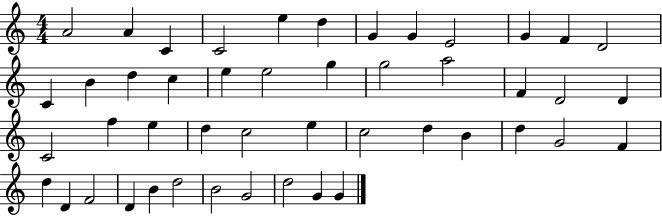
A4/h A4/q C4/q C4/h E5/q D5/q G4/q G4/q E4/h G4/q F4/q D4/h C4/q B4/q D5/q C5/q E5/q E5/h G5/q G5/h A5/h F4/q D4/h D4/q C4/h F5/q E5/q D5/q C5/h E5/q C5/h D5/q B4/q D5/q G4/h F4/q D5/q D4/q F4/h D4/q B4/q D5/h B4/h G4/h D5/h G4/q G4/q